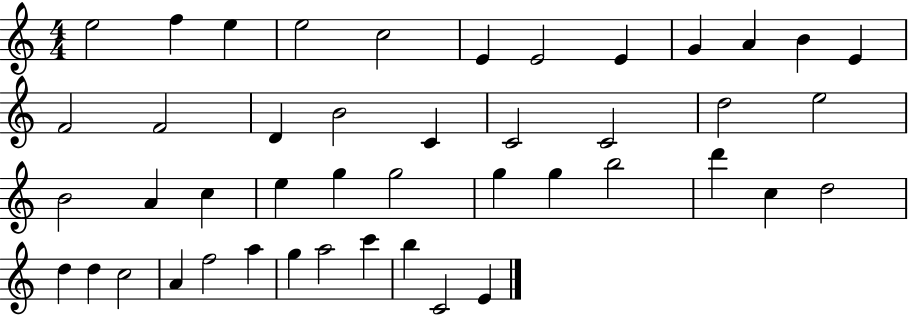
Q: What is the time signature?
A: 4/4